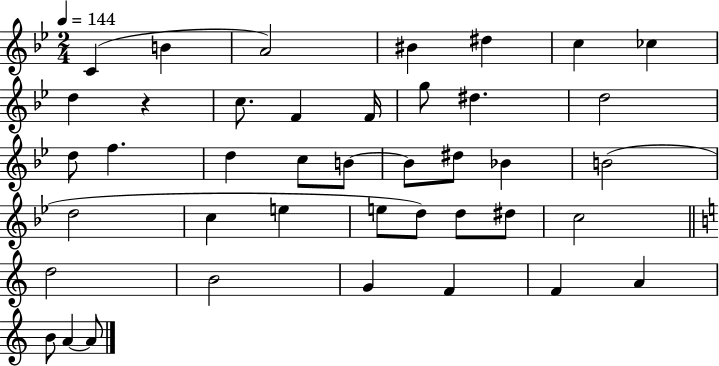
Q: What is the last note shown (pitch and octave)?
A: A4